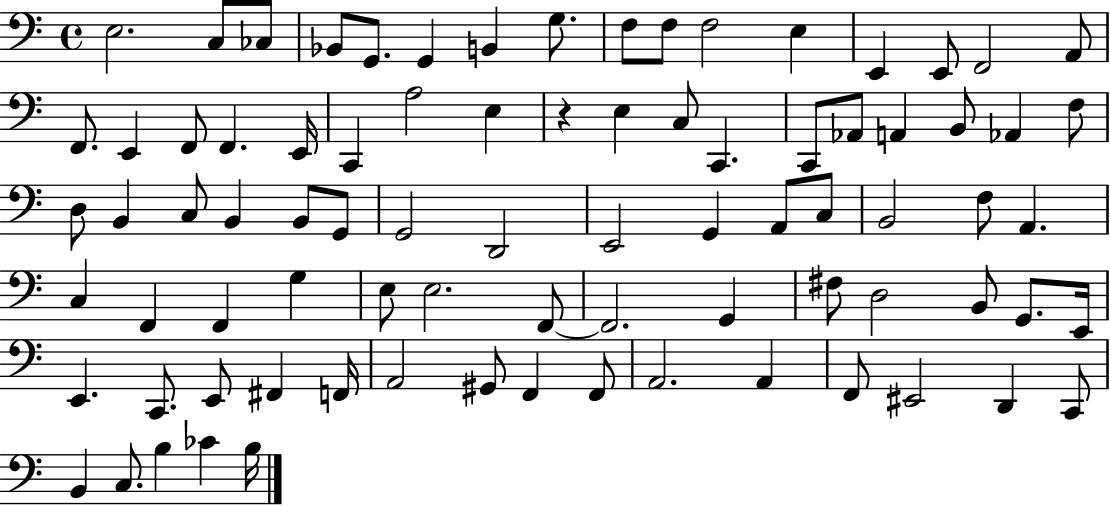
{
  \clef bass
  \time 4/4
  \defaultTimeSignature
  \key c \major
  e2. c8 ces8 | bes,8 g,8. g,4 b,4 g8. | f8 f8 f2 e4 | e,4 e,8 f,2 a,8 | \break f,8. e,4 f,8 f,4. e,16 | c,4 a2 e4 | r4 e4 c8 c,4. | c,8 aes,8 a,4 b,8 aes,4 f8 | \break d8 b,4 c8 b,4 b,8 g,8 | g,2 d,2 | e,2 g,4 a,8 c8 | b,2 f8 a,4. | \break c4 f,4 f,4 g4 | e8 e2. f,8~ | f,2. g,4 | fis8 d2 b,8 g,8. e,16 | \break e,4. c,8. e,8 fis,4 f,16 | a,2 gis,8 f,4 f,8 | a,2. a,4 | f,8 eis,2 d,4 c,8 | \break b,4 c8. b4 ces'4 b16 | \bar "|."
}